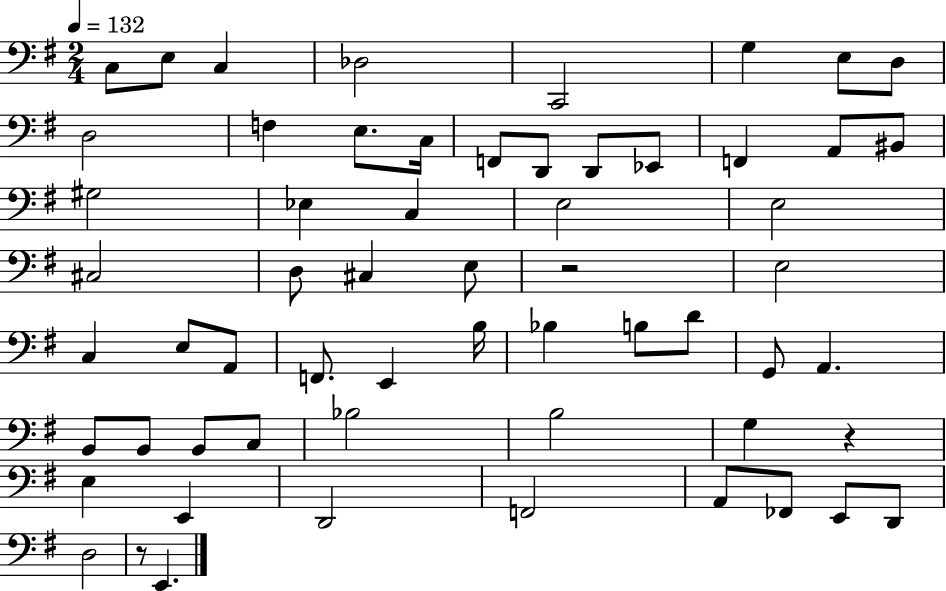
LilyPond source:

{
  \clef bass
  \numericTimeSignature
  \time 2/4
  \key g \major
  \tempo 4 = 132
  c8 e8 c4 | des2 | c,2 | g4 e8 d8 | \break d2 | f4 e8. c16 | f,8 d,8 d,8 ees,8 | f,4 a,8 bis,8 | \break gis2 | ees4 c4 | e2 | e2 | \break cis2 | d8 cis4 e8 | r2 | e2 | \break c4 e8 a,8 | f,8. e,4 b16 | bes4 b8 d'8 | g,8 a,4. | \break b,8 b,8 b,8 c8 | bes2 | b2 | g4 r4 | \break e4 e,4 | d,2 | f,2 | a,8 fes,8 e,8 d,8 | \break d2 | r8 e,4. | \bar "|."
}